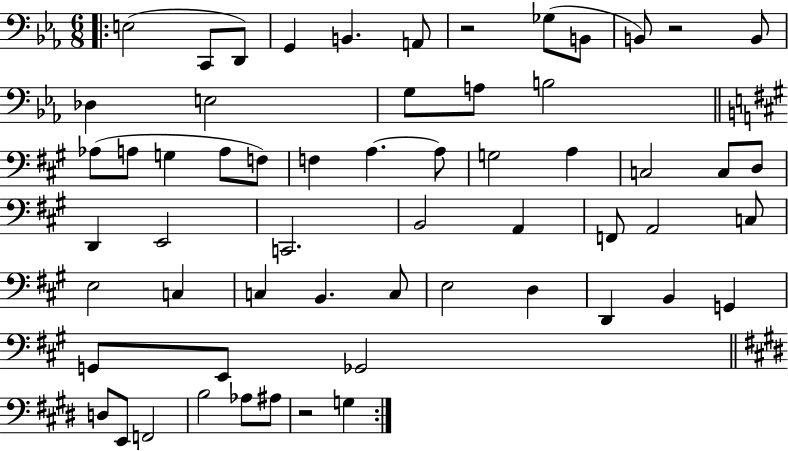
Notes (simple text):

E3/h C2/e D2/e G2/q B2/q. A2/e R/h Gb3/e B2/e B2/e R/h B2/e Db3/q E3/h G3/e A3/e B3/h Ab3/e A3/e G3/q A3/e F3/e F3/q A3/q. A3/e G3/h A3/q C3/h C3/e D3/e D2/q E2/h C2/h. B2/h A2/q F2/e A2/h C3/e E3/h C3/q C3/q B2/q. C3/e E3/h D3/q D2/q B2/q G2/q G2/e E2/e Gb2/h D3/e E2/e F2/h B3/h Ab3/e A#3/e R/h G3/q